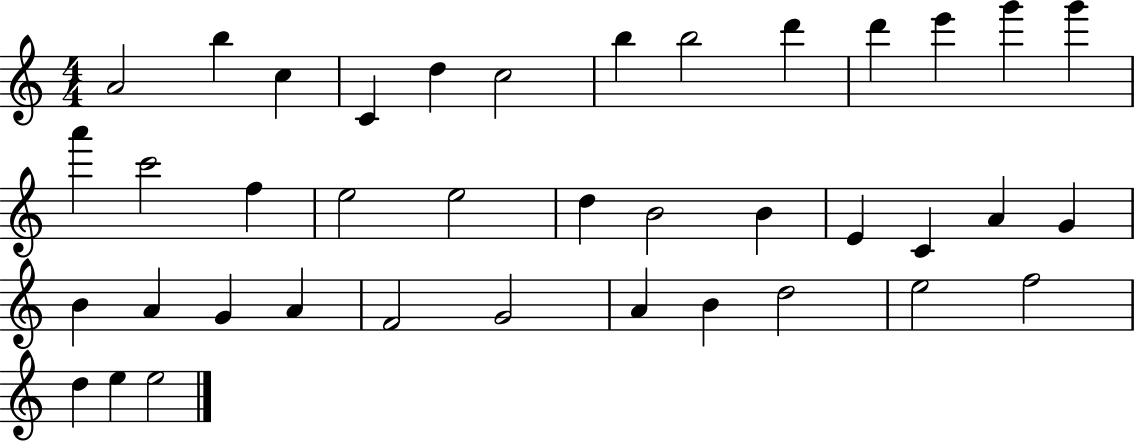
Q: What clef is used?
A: treble